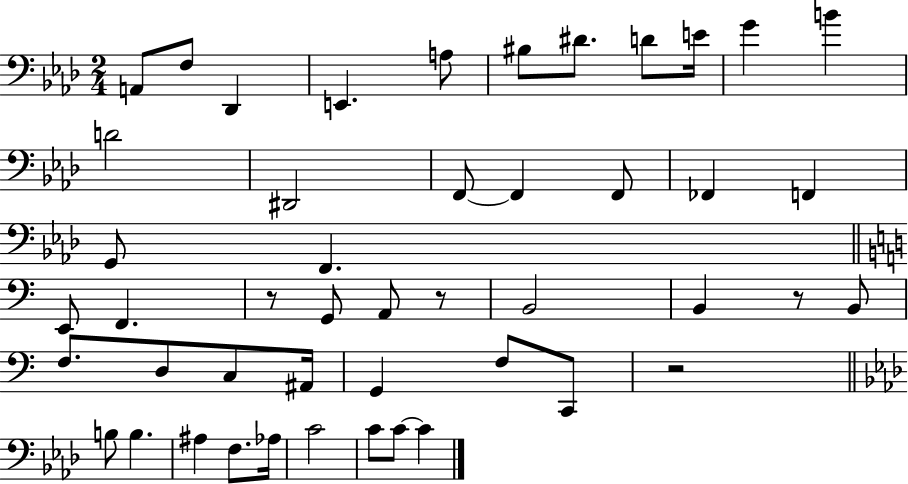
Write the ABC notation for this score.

X:1
T:
M:2/4
L:1/8
K:Ab clef=bass
=A,, F, D,,2 | =E,,3 =A, | ^B, ^D3/2 =D =E/2 | G2 =B2 |
=D4 | ^D,,4 | F,,- F,,2 F,, | _F,,2 =F,,2 |
G,, F,,3 ||
K:C clef=bass
E,, F,,3 | z G,, A,, z | B,,4 | B,,2 z B,, |
F,3/2 D, C, ^A,,/2 | G,,2 F, C,, | z4 ||
K:Ab clef=bass
=B, =B,3 | ^A,2 F,3/2 _A,/2 | C4 | C C- C2 |]